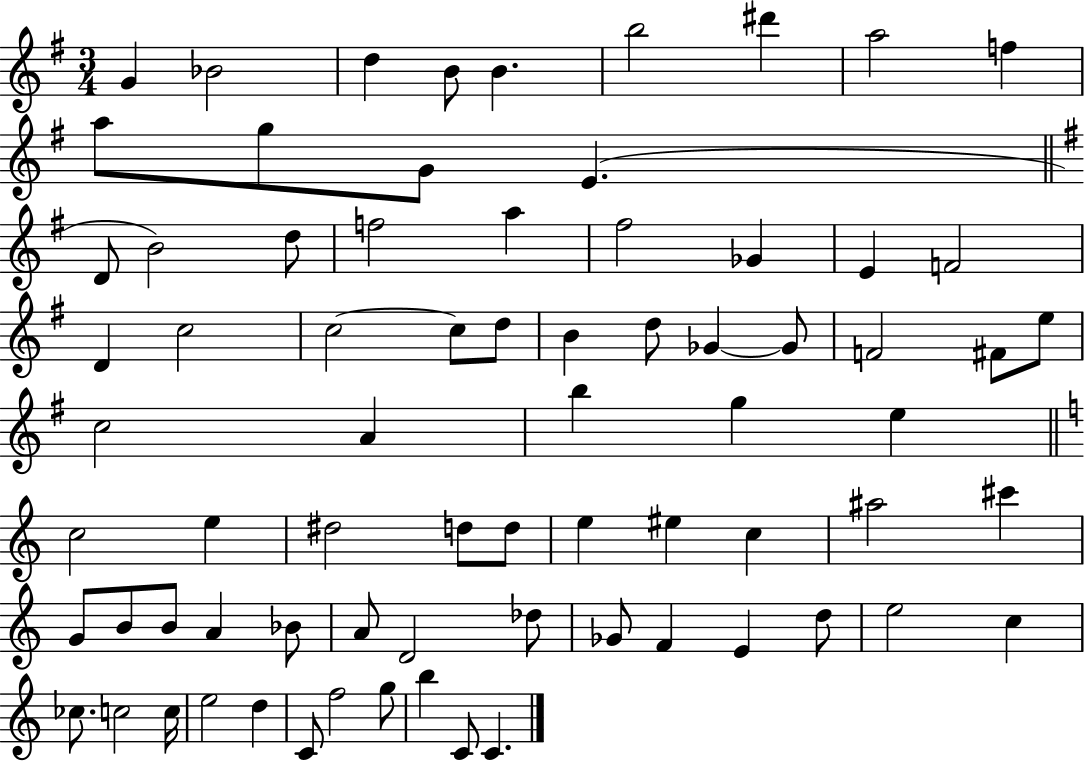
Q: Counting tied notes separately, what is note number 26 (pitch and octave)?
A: C5